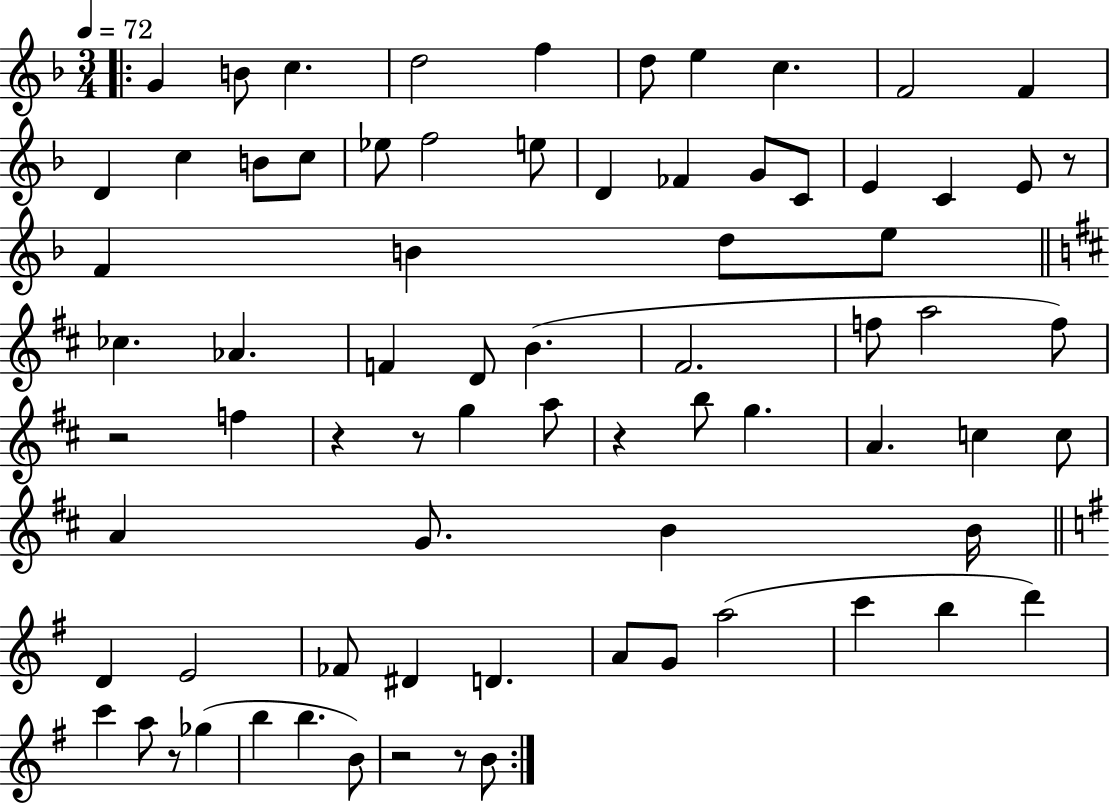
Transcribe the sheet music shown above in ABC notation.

X:1
T:
M:3/4
L:1/8
Q:1/4=72
K:F
|: G2 =B c3 | d4 f2 | d e2 c3 | F4 F2 |
D2 c2 =B c | _e f4 =e | D2 _F2 G C | E2 C2 E z |
F2 =B2 d e ||
K:Bm
_c3 _A3 | =F2 D (B3 | F6 | =f a4 =f) |
z4 =f2 | z2 z g2 a | z2 b g3 | A3 =c2 =c |
A2 G3/2 B2 B/2 ||
K:Em
D2 E4 | _F ^D2 =D3 | A G (a4 | c'2 b2 d'2) |
c'2 a z (_g2 | b2 b3 B) | z4 z B :|